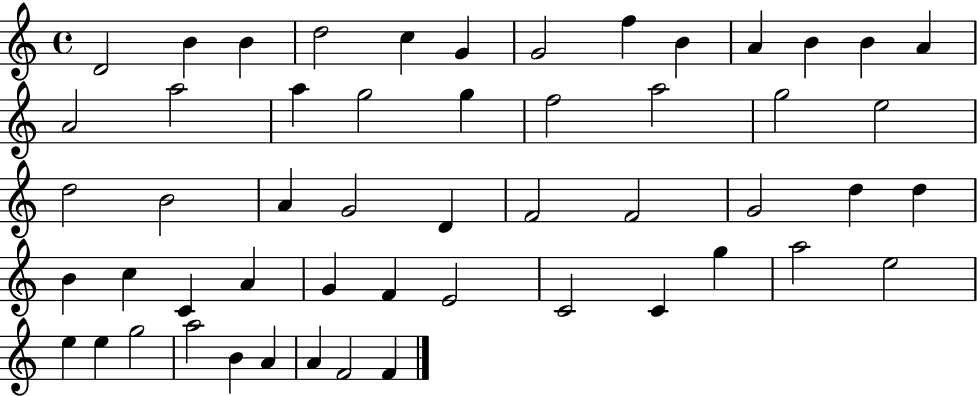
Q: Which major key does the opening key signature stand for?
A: C major